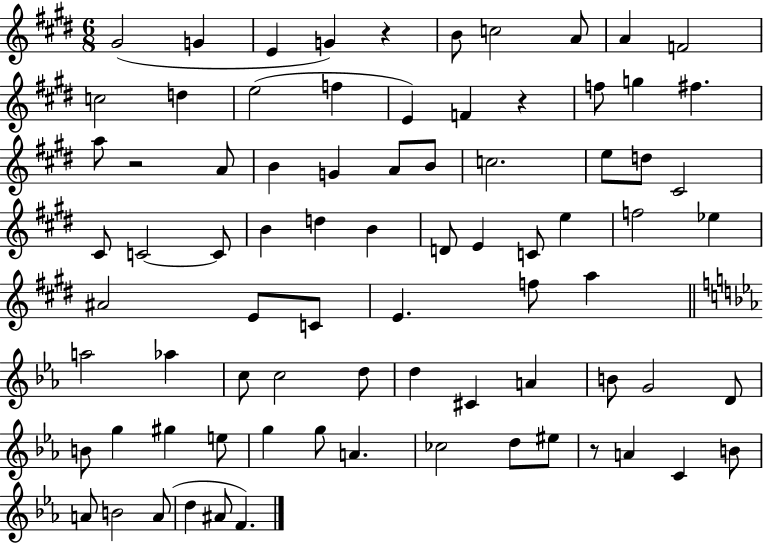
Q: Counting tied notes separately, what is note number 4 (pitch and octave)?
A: G4